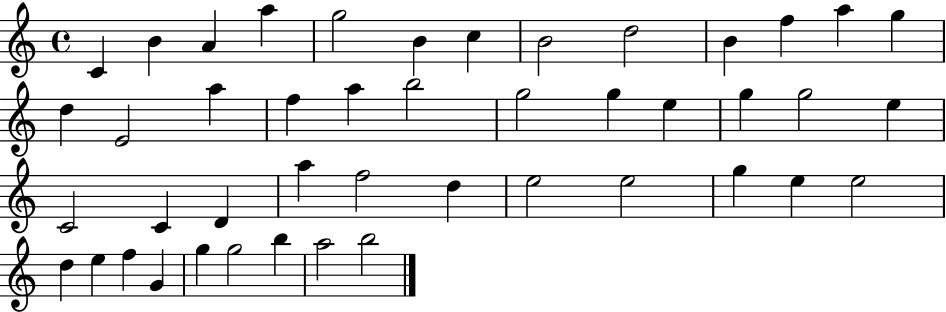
{
  \clef treble
  \time 4/4
  \defaultTimeSignature
  \key c \major
  c'4 b'4 a'4 a''4 | g''2 b'4 c''4 | b'2 d''2 | b'4 f''4 a''4 g''4 | \break d''4 e'2 a''4 | f''4 a''4 b''2 | g''2 g''4 e''4 | g''4 g''2 e''4 | \break c'2 c'4 d'4 | a''4 f''2 d''4 | e''2 e''2 | g''4 e''4 e''2 | \break d''4 e''4 f''4 g'4 | g''4 g''2 b''4 | a''2 b''2 | \bar "|."
}